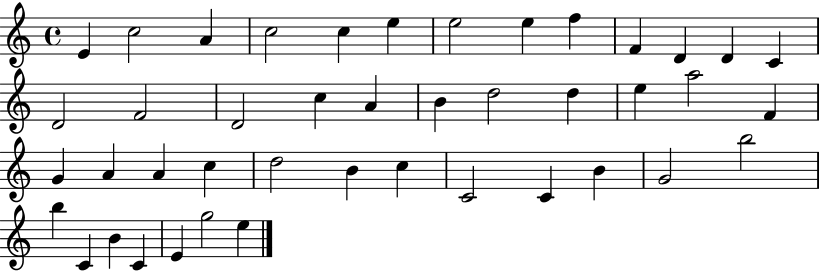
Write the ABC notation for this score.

X:1
T:
M:C
L:1/8
K:C
E2 c4 A2 | c4 c2 e2 | e4 e2 f2 | F2 D2 D2 C2 |
D4 F4 | D4 c2 A2 | B2 d4 d2 | e2 a4 F2 |
G2 A2 A2 c2 | d4 B2 c2 | C4 C2 B2 | G4 b4 |
b2 C2 B2 C2 | E2 g4 e2 |]